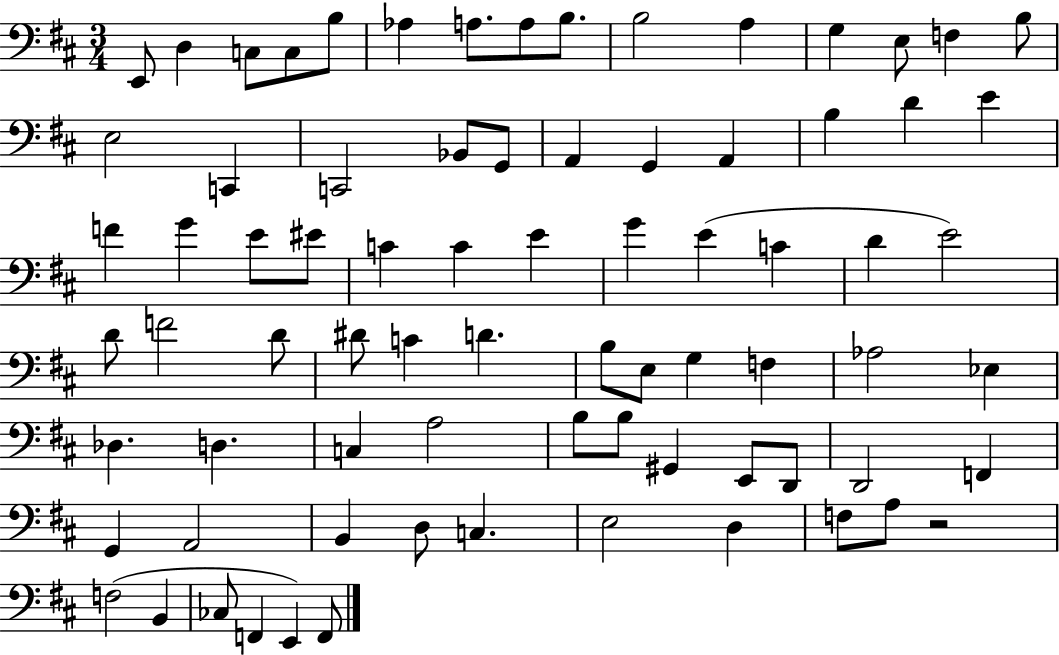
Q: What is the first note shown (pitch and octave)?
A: E2